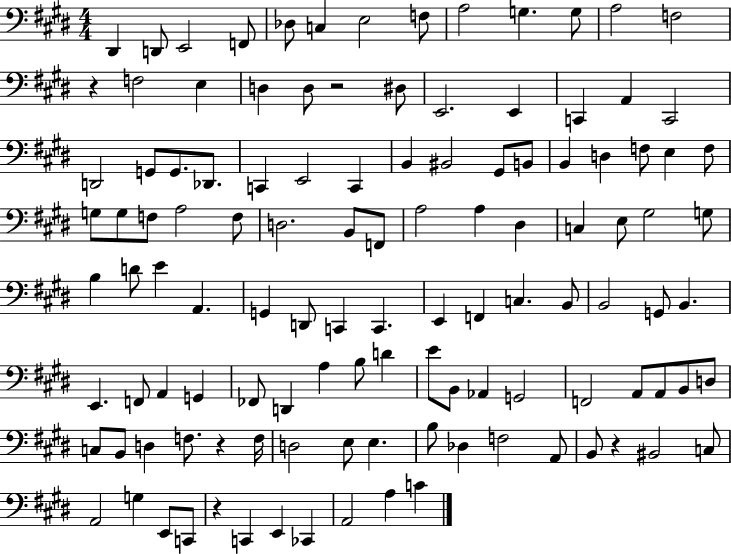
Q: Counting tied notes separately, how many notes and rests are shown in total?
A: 117